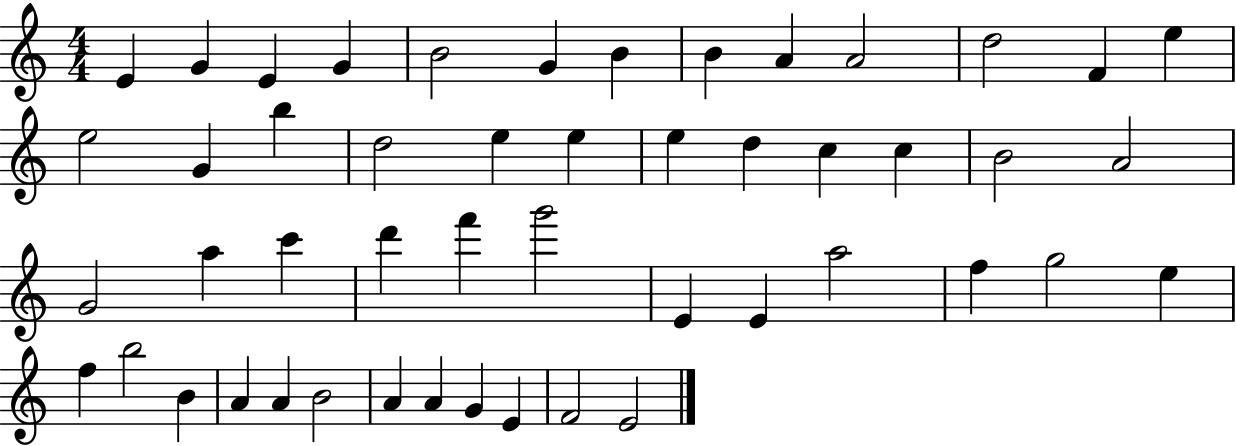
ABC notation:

X:1
T:
M:4/4
L:1/8
K:C
E2 G2 E2 G2 | B4 G2 B2 | B2 A2 A4 | d4 F2 e2 |
e4 G2 b2 | d4 e2 e2 | e2 d2 c2 c2 | B4 A4 |
G4 a2 c'2 | d'2 f'2 g'4 | E2 E2 a4 | f2 g4 e2 |
f2 b4 B2 | A2 A2 B4 | A2 A2 G2 E2 | F4 E4 |]